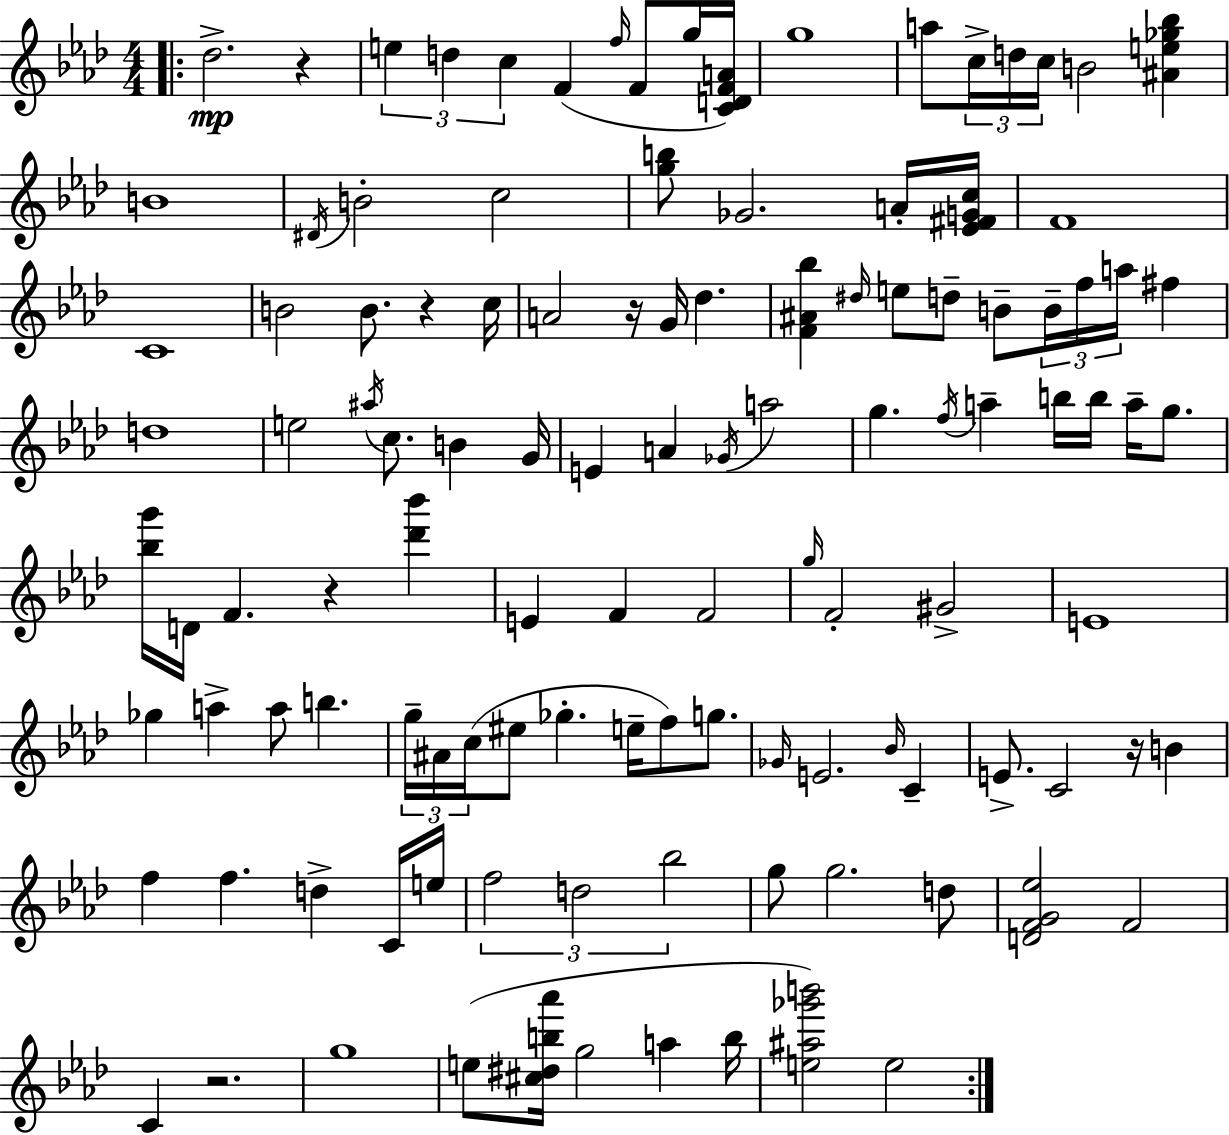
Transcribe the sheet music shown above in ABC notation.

X:1
T:
M:4/4
L:1/8
K:Ab
|: !mp!!accent!d6 z2 | (3=e2 =d2 c2 (F2 {f/2} F g/2 [C=DF=A]/2) | g8 | =a (3!accent!c/2 =d/2 c/2 =B4 [^A=e_g_b]2 |
=B8 | {/^D/2} .=B4 c4 | [g=b] _G6 .=A/2 [E^F=Gc]/2 | F8 |
C8 | =B4 =B3/2 z2 c/2 | =A4 z/2 G/2 d3 | [F^Ab]2 {^d/2} =e !tenuto!=d !tenuto!=B (3!tenuto!=B/2 f/2 =a/2 ^f2 |
=d8 | =e4 {/^a/2} c3/2 =B2 G/2 | =E2 =A2 {/_G/2} =a4 | g3 {/f/2} !tenuto!=a2 =b/2 =b/2 !tenuto!=a/2 g3/2 |
[bg']/2 =D/2 F3 z2 [_d'b']2 | =E2 F2 F4 | {g/2} .F4 !accent!^G4 | =E8 |
_g2 !accent!=a2 =a =b3 | (3!tenuto!g/2 ^A/2 (c/2 ^e ._g3 !tenuto!=e/2 f) =g3/2 | {_G/2} =E6 {B/2} !tenuto!C2 | !accent!=E3/2 C4 z/2 =B2 |
f2 f3 !accent!=d2 C/2 =e/2 | (3f4 =d4 b4 | g g6 =d | [=DFGe]4 F4 |
C2 z6 | g8 | (=e [^c^d=ba']/2 g4 =a2 =b/2 | [=e^a_g'=b']4) =e4 :|